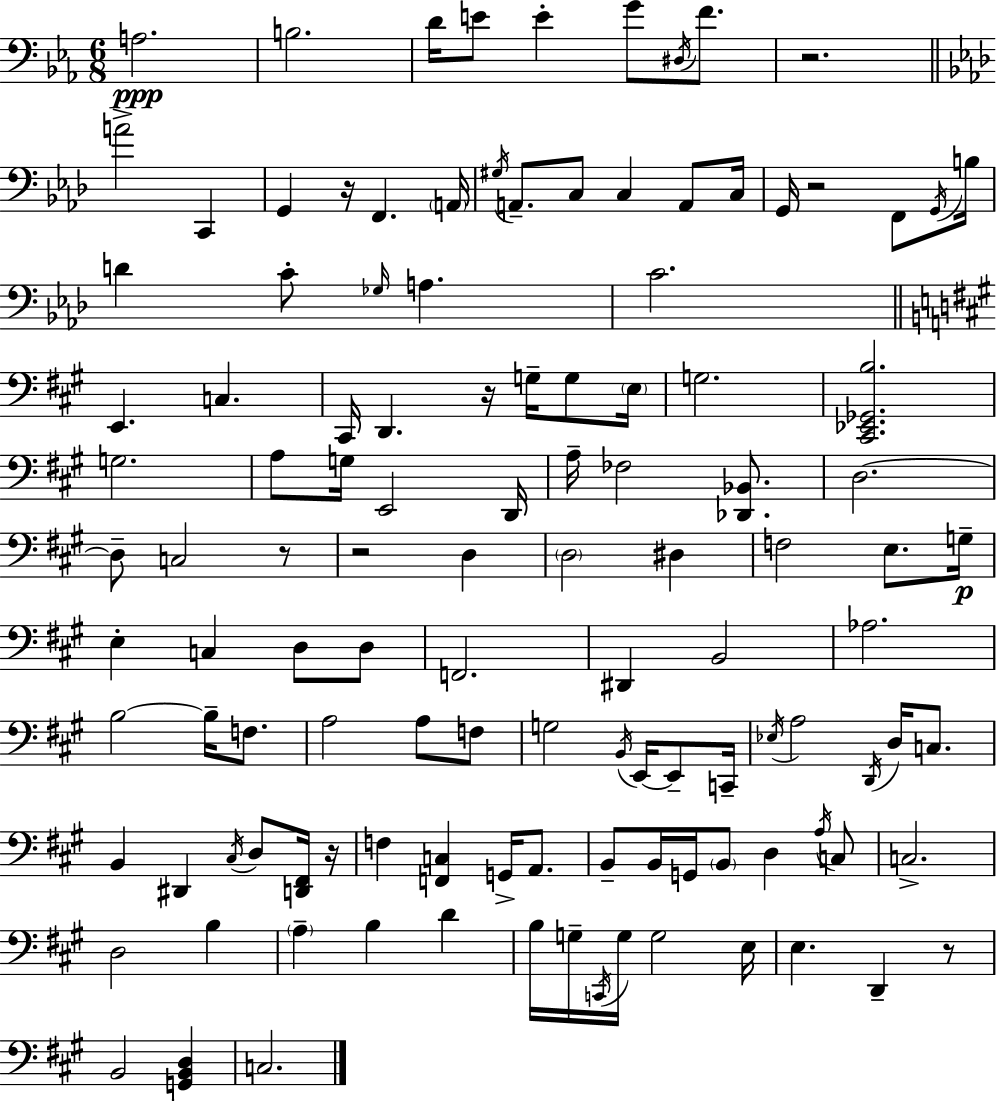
{
  \clef bass
  \numericTimeSignature
  \time 6/8
  \key ees \major
  a2.\ppp | b2. | d'16 e'8 e'4-. g'8 \acciaccatura { dis16 } f'8. | r2. | \break \bar "||" \break \key f \minor a'2-> c,4 | g,4 r16 f,4. \parenthesize a,16 | \acciaccatura { gis16 } a,8.-- c8 c4 a,8 c16 | g,16 r2 f,8 \acciaccatura { g,16 } b16 | \break d'4 c'8-. \grace { ges16 } a4. | c'2. | \bar "||" \break \key a \major e,4. c4. | cis,16 d,4. r16 g16-- g8 \parenthesize e16 | g2. | <cis, ees, ges, b>2. | \break g2. | a8 g16 e,2 d,16 | a16-- fes2 <des, bes,>8. | d2.~ | \break d8-- c2 r8 | r2 d4 | \parenthesize d2 dis4 | f2 e8. g16--\p | \break e4-. c4 d8 d8 | f,2. | dis,4 b,2 | aes2. | \break b2~ b16-- f8. | a2 a8 f8 | g2 \acciaccatura { b,16 } e,16~ e,8-- c,16-- | \acciaccatura { ees16 } a2 \acciaccatura { d,16 } d16 c8. | \break b,4 dis,4 \acciaccatura { cis16 } d8 <d, fis,>16 r16 | f4 <f, c>4 g,16-> a,8. | b,8-- b,16 g,16 \parenthesize b,8 d4 \acciaccatura { a16 } c8 | c2.-> | \break d2 b4 | \parenthesize a4-- b4 d'4 | b16 g16-- \acciaccatura { c,16 } g16 g2 e16 | e4. d,4-- r8 | \break b,2 <g, b, d>4 | c2. | \bar "|."
}